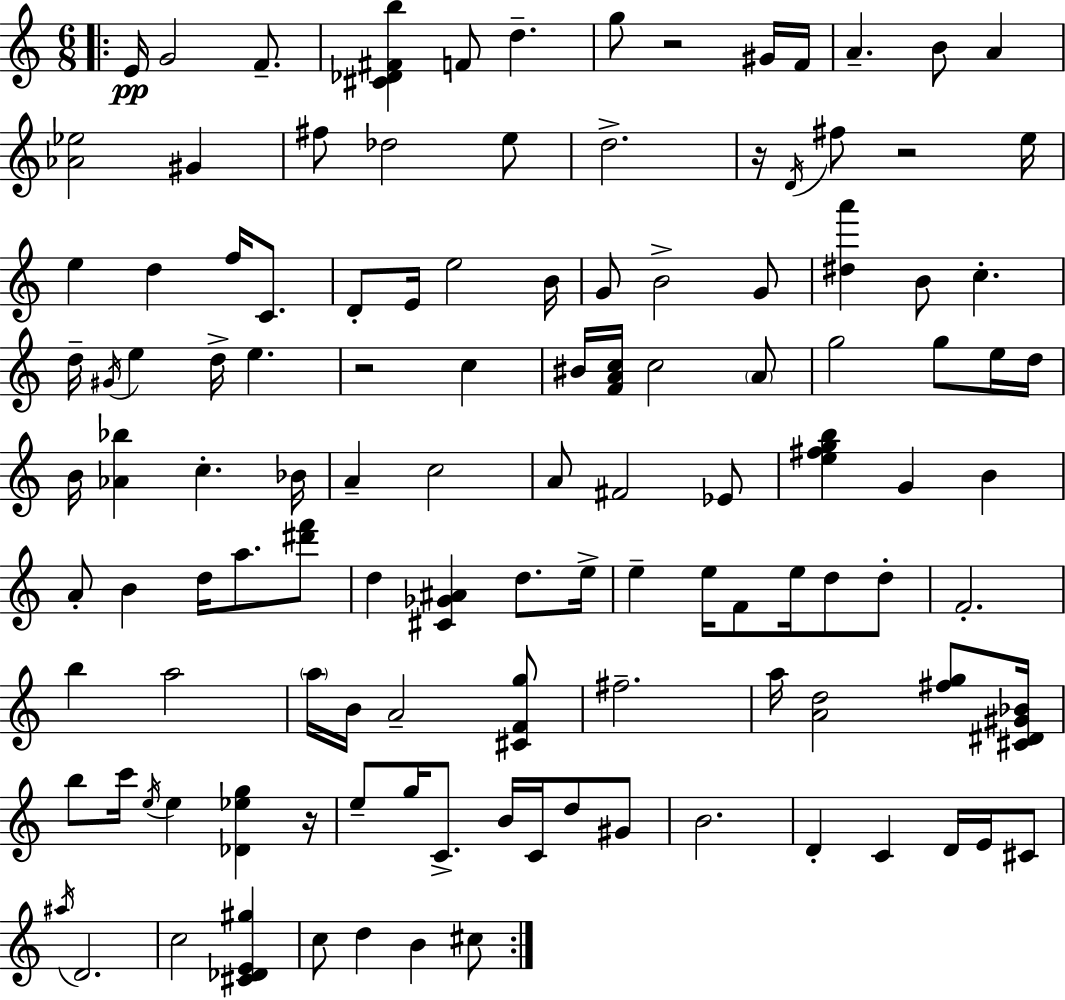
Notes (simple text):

E4/s G4/h F4/e. [C#4,Db4,F#4,B5]/q F4/e D5/q. G5/e R/h G#4/s F4/s A4/q. B4/e A4/q [Ab4,Eb5]/h G#4/q F#5/e Db5/h E5/e D5/h. R/s {D4/s} F#5/e R/h E5/s E5/q D5/q F5/s C4/e. D4/e E4/s E5/h B4/s G4/e B4/h G4/e [D#5,A6]/q B4/e C5/q. D5/s {G#4/s} E5/q D5/s E5/q. R/h C5/q B#4/s [F4,A4,C5]/s C5/h A4/e G5/h G5/e E5/s D5/s B4/s [Ab4,Bb5]/q C5/q. Bb4/s A4/q C5/h A4/e F#4/h Eb4/e [E5,F#5,G5,B5]/q G4/q B4/q A4/e B4/q D5/s A5/e. [D#6,F6]/e D5/q [C#4,Gb4,A#4]/q D5/e. E5/s E5/q E5/s F4/e E5/s D5/e D5/e F4/h. B5/q A5/h A5/s B4/s A4/h [C#4,F4,G5]/e F#5/h. A5/s [A4,D5]/h [F#5,G5]/e [C#4,D#4,G#4,Bb4]/s B5/e C6/s {E5/s} E5/q [Db4,Eb5,G5]/q R/s E5/e G5/s C4/e. B4/s C4/s D5/e G#4/e B4/h. D4/q C4/q D4/s E4/s C#4/e {A#5/s} D4/h. C5/h [C#4,Db4,E4,G#5]/q C5/e D5/q B4/q C#5/e